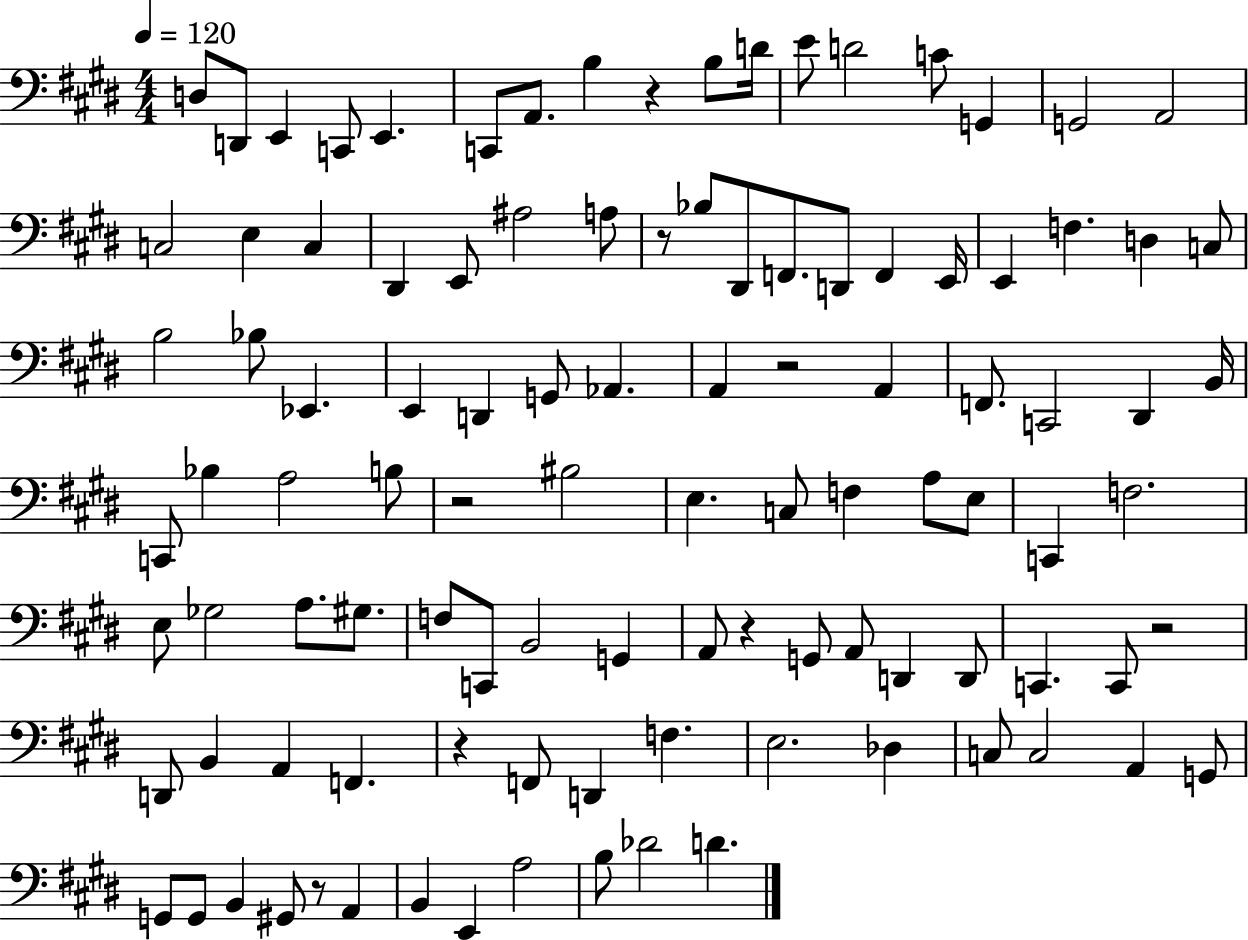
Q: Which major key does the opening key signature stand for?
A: E major